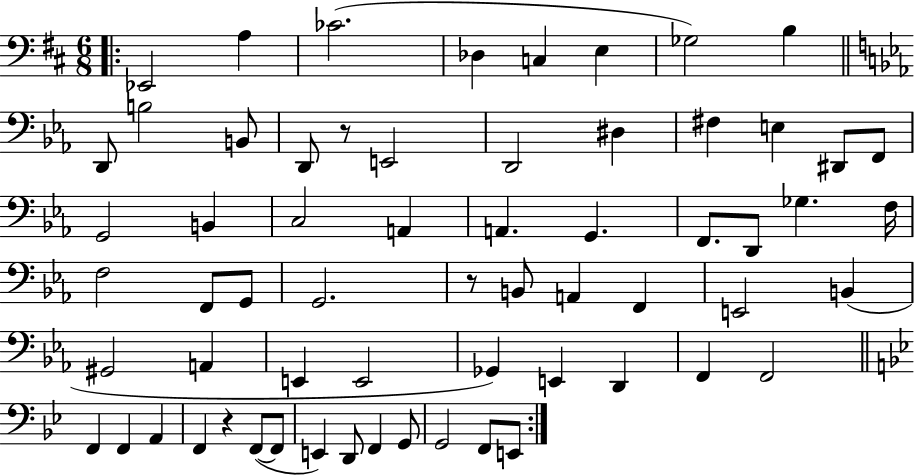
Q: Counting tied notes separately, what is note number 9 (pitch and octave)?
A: D2